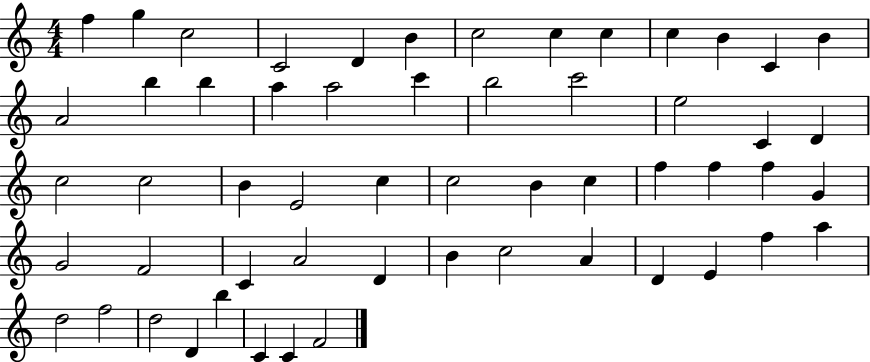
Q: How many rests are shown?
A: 0